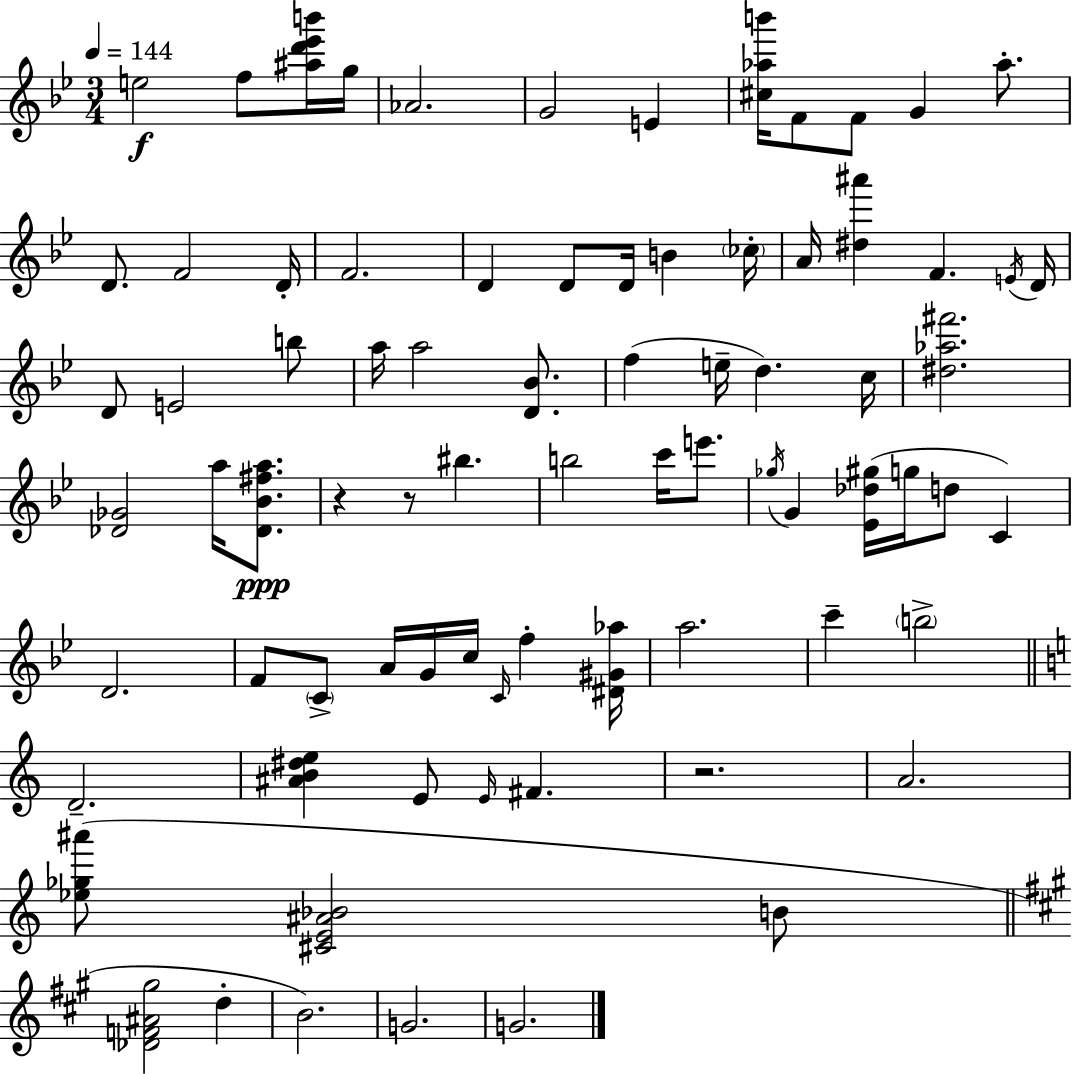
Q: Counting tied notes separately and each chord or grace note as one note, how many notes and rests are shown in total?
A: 79